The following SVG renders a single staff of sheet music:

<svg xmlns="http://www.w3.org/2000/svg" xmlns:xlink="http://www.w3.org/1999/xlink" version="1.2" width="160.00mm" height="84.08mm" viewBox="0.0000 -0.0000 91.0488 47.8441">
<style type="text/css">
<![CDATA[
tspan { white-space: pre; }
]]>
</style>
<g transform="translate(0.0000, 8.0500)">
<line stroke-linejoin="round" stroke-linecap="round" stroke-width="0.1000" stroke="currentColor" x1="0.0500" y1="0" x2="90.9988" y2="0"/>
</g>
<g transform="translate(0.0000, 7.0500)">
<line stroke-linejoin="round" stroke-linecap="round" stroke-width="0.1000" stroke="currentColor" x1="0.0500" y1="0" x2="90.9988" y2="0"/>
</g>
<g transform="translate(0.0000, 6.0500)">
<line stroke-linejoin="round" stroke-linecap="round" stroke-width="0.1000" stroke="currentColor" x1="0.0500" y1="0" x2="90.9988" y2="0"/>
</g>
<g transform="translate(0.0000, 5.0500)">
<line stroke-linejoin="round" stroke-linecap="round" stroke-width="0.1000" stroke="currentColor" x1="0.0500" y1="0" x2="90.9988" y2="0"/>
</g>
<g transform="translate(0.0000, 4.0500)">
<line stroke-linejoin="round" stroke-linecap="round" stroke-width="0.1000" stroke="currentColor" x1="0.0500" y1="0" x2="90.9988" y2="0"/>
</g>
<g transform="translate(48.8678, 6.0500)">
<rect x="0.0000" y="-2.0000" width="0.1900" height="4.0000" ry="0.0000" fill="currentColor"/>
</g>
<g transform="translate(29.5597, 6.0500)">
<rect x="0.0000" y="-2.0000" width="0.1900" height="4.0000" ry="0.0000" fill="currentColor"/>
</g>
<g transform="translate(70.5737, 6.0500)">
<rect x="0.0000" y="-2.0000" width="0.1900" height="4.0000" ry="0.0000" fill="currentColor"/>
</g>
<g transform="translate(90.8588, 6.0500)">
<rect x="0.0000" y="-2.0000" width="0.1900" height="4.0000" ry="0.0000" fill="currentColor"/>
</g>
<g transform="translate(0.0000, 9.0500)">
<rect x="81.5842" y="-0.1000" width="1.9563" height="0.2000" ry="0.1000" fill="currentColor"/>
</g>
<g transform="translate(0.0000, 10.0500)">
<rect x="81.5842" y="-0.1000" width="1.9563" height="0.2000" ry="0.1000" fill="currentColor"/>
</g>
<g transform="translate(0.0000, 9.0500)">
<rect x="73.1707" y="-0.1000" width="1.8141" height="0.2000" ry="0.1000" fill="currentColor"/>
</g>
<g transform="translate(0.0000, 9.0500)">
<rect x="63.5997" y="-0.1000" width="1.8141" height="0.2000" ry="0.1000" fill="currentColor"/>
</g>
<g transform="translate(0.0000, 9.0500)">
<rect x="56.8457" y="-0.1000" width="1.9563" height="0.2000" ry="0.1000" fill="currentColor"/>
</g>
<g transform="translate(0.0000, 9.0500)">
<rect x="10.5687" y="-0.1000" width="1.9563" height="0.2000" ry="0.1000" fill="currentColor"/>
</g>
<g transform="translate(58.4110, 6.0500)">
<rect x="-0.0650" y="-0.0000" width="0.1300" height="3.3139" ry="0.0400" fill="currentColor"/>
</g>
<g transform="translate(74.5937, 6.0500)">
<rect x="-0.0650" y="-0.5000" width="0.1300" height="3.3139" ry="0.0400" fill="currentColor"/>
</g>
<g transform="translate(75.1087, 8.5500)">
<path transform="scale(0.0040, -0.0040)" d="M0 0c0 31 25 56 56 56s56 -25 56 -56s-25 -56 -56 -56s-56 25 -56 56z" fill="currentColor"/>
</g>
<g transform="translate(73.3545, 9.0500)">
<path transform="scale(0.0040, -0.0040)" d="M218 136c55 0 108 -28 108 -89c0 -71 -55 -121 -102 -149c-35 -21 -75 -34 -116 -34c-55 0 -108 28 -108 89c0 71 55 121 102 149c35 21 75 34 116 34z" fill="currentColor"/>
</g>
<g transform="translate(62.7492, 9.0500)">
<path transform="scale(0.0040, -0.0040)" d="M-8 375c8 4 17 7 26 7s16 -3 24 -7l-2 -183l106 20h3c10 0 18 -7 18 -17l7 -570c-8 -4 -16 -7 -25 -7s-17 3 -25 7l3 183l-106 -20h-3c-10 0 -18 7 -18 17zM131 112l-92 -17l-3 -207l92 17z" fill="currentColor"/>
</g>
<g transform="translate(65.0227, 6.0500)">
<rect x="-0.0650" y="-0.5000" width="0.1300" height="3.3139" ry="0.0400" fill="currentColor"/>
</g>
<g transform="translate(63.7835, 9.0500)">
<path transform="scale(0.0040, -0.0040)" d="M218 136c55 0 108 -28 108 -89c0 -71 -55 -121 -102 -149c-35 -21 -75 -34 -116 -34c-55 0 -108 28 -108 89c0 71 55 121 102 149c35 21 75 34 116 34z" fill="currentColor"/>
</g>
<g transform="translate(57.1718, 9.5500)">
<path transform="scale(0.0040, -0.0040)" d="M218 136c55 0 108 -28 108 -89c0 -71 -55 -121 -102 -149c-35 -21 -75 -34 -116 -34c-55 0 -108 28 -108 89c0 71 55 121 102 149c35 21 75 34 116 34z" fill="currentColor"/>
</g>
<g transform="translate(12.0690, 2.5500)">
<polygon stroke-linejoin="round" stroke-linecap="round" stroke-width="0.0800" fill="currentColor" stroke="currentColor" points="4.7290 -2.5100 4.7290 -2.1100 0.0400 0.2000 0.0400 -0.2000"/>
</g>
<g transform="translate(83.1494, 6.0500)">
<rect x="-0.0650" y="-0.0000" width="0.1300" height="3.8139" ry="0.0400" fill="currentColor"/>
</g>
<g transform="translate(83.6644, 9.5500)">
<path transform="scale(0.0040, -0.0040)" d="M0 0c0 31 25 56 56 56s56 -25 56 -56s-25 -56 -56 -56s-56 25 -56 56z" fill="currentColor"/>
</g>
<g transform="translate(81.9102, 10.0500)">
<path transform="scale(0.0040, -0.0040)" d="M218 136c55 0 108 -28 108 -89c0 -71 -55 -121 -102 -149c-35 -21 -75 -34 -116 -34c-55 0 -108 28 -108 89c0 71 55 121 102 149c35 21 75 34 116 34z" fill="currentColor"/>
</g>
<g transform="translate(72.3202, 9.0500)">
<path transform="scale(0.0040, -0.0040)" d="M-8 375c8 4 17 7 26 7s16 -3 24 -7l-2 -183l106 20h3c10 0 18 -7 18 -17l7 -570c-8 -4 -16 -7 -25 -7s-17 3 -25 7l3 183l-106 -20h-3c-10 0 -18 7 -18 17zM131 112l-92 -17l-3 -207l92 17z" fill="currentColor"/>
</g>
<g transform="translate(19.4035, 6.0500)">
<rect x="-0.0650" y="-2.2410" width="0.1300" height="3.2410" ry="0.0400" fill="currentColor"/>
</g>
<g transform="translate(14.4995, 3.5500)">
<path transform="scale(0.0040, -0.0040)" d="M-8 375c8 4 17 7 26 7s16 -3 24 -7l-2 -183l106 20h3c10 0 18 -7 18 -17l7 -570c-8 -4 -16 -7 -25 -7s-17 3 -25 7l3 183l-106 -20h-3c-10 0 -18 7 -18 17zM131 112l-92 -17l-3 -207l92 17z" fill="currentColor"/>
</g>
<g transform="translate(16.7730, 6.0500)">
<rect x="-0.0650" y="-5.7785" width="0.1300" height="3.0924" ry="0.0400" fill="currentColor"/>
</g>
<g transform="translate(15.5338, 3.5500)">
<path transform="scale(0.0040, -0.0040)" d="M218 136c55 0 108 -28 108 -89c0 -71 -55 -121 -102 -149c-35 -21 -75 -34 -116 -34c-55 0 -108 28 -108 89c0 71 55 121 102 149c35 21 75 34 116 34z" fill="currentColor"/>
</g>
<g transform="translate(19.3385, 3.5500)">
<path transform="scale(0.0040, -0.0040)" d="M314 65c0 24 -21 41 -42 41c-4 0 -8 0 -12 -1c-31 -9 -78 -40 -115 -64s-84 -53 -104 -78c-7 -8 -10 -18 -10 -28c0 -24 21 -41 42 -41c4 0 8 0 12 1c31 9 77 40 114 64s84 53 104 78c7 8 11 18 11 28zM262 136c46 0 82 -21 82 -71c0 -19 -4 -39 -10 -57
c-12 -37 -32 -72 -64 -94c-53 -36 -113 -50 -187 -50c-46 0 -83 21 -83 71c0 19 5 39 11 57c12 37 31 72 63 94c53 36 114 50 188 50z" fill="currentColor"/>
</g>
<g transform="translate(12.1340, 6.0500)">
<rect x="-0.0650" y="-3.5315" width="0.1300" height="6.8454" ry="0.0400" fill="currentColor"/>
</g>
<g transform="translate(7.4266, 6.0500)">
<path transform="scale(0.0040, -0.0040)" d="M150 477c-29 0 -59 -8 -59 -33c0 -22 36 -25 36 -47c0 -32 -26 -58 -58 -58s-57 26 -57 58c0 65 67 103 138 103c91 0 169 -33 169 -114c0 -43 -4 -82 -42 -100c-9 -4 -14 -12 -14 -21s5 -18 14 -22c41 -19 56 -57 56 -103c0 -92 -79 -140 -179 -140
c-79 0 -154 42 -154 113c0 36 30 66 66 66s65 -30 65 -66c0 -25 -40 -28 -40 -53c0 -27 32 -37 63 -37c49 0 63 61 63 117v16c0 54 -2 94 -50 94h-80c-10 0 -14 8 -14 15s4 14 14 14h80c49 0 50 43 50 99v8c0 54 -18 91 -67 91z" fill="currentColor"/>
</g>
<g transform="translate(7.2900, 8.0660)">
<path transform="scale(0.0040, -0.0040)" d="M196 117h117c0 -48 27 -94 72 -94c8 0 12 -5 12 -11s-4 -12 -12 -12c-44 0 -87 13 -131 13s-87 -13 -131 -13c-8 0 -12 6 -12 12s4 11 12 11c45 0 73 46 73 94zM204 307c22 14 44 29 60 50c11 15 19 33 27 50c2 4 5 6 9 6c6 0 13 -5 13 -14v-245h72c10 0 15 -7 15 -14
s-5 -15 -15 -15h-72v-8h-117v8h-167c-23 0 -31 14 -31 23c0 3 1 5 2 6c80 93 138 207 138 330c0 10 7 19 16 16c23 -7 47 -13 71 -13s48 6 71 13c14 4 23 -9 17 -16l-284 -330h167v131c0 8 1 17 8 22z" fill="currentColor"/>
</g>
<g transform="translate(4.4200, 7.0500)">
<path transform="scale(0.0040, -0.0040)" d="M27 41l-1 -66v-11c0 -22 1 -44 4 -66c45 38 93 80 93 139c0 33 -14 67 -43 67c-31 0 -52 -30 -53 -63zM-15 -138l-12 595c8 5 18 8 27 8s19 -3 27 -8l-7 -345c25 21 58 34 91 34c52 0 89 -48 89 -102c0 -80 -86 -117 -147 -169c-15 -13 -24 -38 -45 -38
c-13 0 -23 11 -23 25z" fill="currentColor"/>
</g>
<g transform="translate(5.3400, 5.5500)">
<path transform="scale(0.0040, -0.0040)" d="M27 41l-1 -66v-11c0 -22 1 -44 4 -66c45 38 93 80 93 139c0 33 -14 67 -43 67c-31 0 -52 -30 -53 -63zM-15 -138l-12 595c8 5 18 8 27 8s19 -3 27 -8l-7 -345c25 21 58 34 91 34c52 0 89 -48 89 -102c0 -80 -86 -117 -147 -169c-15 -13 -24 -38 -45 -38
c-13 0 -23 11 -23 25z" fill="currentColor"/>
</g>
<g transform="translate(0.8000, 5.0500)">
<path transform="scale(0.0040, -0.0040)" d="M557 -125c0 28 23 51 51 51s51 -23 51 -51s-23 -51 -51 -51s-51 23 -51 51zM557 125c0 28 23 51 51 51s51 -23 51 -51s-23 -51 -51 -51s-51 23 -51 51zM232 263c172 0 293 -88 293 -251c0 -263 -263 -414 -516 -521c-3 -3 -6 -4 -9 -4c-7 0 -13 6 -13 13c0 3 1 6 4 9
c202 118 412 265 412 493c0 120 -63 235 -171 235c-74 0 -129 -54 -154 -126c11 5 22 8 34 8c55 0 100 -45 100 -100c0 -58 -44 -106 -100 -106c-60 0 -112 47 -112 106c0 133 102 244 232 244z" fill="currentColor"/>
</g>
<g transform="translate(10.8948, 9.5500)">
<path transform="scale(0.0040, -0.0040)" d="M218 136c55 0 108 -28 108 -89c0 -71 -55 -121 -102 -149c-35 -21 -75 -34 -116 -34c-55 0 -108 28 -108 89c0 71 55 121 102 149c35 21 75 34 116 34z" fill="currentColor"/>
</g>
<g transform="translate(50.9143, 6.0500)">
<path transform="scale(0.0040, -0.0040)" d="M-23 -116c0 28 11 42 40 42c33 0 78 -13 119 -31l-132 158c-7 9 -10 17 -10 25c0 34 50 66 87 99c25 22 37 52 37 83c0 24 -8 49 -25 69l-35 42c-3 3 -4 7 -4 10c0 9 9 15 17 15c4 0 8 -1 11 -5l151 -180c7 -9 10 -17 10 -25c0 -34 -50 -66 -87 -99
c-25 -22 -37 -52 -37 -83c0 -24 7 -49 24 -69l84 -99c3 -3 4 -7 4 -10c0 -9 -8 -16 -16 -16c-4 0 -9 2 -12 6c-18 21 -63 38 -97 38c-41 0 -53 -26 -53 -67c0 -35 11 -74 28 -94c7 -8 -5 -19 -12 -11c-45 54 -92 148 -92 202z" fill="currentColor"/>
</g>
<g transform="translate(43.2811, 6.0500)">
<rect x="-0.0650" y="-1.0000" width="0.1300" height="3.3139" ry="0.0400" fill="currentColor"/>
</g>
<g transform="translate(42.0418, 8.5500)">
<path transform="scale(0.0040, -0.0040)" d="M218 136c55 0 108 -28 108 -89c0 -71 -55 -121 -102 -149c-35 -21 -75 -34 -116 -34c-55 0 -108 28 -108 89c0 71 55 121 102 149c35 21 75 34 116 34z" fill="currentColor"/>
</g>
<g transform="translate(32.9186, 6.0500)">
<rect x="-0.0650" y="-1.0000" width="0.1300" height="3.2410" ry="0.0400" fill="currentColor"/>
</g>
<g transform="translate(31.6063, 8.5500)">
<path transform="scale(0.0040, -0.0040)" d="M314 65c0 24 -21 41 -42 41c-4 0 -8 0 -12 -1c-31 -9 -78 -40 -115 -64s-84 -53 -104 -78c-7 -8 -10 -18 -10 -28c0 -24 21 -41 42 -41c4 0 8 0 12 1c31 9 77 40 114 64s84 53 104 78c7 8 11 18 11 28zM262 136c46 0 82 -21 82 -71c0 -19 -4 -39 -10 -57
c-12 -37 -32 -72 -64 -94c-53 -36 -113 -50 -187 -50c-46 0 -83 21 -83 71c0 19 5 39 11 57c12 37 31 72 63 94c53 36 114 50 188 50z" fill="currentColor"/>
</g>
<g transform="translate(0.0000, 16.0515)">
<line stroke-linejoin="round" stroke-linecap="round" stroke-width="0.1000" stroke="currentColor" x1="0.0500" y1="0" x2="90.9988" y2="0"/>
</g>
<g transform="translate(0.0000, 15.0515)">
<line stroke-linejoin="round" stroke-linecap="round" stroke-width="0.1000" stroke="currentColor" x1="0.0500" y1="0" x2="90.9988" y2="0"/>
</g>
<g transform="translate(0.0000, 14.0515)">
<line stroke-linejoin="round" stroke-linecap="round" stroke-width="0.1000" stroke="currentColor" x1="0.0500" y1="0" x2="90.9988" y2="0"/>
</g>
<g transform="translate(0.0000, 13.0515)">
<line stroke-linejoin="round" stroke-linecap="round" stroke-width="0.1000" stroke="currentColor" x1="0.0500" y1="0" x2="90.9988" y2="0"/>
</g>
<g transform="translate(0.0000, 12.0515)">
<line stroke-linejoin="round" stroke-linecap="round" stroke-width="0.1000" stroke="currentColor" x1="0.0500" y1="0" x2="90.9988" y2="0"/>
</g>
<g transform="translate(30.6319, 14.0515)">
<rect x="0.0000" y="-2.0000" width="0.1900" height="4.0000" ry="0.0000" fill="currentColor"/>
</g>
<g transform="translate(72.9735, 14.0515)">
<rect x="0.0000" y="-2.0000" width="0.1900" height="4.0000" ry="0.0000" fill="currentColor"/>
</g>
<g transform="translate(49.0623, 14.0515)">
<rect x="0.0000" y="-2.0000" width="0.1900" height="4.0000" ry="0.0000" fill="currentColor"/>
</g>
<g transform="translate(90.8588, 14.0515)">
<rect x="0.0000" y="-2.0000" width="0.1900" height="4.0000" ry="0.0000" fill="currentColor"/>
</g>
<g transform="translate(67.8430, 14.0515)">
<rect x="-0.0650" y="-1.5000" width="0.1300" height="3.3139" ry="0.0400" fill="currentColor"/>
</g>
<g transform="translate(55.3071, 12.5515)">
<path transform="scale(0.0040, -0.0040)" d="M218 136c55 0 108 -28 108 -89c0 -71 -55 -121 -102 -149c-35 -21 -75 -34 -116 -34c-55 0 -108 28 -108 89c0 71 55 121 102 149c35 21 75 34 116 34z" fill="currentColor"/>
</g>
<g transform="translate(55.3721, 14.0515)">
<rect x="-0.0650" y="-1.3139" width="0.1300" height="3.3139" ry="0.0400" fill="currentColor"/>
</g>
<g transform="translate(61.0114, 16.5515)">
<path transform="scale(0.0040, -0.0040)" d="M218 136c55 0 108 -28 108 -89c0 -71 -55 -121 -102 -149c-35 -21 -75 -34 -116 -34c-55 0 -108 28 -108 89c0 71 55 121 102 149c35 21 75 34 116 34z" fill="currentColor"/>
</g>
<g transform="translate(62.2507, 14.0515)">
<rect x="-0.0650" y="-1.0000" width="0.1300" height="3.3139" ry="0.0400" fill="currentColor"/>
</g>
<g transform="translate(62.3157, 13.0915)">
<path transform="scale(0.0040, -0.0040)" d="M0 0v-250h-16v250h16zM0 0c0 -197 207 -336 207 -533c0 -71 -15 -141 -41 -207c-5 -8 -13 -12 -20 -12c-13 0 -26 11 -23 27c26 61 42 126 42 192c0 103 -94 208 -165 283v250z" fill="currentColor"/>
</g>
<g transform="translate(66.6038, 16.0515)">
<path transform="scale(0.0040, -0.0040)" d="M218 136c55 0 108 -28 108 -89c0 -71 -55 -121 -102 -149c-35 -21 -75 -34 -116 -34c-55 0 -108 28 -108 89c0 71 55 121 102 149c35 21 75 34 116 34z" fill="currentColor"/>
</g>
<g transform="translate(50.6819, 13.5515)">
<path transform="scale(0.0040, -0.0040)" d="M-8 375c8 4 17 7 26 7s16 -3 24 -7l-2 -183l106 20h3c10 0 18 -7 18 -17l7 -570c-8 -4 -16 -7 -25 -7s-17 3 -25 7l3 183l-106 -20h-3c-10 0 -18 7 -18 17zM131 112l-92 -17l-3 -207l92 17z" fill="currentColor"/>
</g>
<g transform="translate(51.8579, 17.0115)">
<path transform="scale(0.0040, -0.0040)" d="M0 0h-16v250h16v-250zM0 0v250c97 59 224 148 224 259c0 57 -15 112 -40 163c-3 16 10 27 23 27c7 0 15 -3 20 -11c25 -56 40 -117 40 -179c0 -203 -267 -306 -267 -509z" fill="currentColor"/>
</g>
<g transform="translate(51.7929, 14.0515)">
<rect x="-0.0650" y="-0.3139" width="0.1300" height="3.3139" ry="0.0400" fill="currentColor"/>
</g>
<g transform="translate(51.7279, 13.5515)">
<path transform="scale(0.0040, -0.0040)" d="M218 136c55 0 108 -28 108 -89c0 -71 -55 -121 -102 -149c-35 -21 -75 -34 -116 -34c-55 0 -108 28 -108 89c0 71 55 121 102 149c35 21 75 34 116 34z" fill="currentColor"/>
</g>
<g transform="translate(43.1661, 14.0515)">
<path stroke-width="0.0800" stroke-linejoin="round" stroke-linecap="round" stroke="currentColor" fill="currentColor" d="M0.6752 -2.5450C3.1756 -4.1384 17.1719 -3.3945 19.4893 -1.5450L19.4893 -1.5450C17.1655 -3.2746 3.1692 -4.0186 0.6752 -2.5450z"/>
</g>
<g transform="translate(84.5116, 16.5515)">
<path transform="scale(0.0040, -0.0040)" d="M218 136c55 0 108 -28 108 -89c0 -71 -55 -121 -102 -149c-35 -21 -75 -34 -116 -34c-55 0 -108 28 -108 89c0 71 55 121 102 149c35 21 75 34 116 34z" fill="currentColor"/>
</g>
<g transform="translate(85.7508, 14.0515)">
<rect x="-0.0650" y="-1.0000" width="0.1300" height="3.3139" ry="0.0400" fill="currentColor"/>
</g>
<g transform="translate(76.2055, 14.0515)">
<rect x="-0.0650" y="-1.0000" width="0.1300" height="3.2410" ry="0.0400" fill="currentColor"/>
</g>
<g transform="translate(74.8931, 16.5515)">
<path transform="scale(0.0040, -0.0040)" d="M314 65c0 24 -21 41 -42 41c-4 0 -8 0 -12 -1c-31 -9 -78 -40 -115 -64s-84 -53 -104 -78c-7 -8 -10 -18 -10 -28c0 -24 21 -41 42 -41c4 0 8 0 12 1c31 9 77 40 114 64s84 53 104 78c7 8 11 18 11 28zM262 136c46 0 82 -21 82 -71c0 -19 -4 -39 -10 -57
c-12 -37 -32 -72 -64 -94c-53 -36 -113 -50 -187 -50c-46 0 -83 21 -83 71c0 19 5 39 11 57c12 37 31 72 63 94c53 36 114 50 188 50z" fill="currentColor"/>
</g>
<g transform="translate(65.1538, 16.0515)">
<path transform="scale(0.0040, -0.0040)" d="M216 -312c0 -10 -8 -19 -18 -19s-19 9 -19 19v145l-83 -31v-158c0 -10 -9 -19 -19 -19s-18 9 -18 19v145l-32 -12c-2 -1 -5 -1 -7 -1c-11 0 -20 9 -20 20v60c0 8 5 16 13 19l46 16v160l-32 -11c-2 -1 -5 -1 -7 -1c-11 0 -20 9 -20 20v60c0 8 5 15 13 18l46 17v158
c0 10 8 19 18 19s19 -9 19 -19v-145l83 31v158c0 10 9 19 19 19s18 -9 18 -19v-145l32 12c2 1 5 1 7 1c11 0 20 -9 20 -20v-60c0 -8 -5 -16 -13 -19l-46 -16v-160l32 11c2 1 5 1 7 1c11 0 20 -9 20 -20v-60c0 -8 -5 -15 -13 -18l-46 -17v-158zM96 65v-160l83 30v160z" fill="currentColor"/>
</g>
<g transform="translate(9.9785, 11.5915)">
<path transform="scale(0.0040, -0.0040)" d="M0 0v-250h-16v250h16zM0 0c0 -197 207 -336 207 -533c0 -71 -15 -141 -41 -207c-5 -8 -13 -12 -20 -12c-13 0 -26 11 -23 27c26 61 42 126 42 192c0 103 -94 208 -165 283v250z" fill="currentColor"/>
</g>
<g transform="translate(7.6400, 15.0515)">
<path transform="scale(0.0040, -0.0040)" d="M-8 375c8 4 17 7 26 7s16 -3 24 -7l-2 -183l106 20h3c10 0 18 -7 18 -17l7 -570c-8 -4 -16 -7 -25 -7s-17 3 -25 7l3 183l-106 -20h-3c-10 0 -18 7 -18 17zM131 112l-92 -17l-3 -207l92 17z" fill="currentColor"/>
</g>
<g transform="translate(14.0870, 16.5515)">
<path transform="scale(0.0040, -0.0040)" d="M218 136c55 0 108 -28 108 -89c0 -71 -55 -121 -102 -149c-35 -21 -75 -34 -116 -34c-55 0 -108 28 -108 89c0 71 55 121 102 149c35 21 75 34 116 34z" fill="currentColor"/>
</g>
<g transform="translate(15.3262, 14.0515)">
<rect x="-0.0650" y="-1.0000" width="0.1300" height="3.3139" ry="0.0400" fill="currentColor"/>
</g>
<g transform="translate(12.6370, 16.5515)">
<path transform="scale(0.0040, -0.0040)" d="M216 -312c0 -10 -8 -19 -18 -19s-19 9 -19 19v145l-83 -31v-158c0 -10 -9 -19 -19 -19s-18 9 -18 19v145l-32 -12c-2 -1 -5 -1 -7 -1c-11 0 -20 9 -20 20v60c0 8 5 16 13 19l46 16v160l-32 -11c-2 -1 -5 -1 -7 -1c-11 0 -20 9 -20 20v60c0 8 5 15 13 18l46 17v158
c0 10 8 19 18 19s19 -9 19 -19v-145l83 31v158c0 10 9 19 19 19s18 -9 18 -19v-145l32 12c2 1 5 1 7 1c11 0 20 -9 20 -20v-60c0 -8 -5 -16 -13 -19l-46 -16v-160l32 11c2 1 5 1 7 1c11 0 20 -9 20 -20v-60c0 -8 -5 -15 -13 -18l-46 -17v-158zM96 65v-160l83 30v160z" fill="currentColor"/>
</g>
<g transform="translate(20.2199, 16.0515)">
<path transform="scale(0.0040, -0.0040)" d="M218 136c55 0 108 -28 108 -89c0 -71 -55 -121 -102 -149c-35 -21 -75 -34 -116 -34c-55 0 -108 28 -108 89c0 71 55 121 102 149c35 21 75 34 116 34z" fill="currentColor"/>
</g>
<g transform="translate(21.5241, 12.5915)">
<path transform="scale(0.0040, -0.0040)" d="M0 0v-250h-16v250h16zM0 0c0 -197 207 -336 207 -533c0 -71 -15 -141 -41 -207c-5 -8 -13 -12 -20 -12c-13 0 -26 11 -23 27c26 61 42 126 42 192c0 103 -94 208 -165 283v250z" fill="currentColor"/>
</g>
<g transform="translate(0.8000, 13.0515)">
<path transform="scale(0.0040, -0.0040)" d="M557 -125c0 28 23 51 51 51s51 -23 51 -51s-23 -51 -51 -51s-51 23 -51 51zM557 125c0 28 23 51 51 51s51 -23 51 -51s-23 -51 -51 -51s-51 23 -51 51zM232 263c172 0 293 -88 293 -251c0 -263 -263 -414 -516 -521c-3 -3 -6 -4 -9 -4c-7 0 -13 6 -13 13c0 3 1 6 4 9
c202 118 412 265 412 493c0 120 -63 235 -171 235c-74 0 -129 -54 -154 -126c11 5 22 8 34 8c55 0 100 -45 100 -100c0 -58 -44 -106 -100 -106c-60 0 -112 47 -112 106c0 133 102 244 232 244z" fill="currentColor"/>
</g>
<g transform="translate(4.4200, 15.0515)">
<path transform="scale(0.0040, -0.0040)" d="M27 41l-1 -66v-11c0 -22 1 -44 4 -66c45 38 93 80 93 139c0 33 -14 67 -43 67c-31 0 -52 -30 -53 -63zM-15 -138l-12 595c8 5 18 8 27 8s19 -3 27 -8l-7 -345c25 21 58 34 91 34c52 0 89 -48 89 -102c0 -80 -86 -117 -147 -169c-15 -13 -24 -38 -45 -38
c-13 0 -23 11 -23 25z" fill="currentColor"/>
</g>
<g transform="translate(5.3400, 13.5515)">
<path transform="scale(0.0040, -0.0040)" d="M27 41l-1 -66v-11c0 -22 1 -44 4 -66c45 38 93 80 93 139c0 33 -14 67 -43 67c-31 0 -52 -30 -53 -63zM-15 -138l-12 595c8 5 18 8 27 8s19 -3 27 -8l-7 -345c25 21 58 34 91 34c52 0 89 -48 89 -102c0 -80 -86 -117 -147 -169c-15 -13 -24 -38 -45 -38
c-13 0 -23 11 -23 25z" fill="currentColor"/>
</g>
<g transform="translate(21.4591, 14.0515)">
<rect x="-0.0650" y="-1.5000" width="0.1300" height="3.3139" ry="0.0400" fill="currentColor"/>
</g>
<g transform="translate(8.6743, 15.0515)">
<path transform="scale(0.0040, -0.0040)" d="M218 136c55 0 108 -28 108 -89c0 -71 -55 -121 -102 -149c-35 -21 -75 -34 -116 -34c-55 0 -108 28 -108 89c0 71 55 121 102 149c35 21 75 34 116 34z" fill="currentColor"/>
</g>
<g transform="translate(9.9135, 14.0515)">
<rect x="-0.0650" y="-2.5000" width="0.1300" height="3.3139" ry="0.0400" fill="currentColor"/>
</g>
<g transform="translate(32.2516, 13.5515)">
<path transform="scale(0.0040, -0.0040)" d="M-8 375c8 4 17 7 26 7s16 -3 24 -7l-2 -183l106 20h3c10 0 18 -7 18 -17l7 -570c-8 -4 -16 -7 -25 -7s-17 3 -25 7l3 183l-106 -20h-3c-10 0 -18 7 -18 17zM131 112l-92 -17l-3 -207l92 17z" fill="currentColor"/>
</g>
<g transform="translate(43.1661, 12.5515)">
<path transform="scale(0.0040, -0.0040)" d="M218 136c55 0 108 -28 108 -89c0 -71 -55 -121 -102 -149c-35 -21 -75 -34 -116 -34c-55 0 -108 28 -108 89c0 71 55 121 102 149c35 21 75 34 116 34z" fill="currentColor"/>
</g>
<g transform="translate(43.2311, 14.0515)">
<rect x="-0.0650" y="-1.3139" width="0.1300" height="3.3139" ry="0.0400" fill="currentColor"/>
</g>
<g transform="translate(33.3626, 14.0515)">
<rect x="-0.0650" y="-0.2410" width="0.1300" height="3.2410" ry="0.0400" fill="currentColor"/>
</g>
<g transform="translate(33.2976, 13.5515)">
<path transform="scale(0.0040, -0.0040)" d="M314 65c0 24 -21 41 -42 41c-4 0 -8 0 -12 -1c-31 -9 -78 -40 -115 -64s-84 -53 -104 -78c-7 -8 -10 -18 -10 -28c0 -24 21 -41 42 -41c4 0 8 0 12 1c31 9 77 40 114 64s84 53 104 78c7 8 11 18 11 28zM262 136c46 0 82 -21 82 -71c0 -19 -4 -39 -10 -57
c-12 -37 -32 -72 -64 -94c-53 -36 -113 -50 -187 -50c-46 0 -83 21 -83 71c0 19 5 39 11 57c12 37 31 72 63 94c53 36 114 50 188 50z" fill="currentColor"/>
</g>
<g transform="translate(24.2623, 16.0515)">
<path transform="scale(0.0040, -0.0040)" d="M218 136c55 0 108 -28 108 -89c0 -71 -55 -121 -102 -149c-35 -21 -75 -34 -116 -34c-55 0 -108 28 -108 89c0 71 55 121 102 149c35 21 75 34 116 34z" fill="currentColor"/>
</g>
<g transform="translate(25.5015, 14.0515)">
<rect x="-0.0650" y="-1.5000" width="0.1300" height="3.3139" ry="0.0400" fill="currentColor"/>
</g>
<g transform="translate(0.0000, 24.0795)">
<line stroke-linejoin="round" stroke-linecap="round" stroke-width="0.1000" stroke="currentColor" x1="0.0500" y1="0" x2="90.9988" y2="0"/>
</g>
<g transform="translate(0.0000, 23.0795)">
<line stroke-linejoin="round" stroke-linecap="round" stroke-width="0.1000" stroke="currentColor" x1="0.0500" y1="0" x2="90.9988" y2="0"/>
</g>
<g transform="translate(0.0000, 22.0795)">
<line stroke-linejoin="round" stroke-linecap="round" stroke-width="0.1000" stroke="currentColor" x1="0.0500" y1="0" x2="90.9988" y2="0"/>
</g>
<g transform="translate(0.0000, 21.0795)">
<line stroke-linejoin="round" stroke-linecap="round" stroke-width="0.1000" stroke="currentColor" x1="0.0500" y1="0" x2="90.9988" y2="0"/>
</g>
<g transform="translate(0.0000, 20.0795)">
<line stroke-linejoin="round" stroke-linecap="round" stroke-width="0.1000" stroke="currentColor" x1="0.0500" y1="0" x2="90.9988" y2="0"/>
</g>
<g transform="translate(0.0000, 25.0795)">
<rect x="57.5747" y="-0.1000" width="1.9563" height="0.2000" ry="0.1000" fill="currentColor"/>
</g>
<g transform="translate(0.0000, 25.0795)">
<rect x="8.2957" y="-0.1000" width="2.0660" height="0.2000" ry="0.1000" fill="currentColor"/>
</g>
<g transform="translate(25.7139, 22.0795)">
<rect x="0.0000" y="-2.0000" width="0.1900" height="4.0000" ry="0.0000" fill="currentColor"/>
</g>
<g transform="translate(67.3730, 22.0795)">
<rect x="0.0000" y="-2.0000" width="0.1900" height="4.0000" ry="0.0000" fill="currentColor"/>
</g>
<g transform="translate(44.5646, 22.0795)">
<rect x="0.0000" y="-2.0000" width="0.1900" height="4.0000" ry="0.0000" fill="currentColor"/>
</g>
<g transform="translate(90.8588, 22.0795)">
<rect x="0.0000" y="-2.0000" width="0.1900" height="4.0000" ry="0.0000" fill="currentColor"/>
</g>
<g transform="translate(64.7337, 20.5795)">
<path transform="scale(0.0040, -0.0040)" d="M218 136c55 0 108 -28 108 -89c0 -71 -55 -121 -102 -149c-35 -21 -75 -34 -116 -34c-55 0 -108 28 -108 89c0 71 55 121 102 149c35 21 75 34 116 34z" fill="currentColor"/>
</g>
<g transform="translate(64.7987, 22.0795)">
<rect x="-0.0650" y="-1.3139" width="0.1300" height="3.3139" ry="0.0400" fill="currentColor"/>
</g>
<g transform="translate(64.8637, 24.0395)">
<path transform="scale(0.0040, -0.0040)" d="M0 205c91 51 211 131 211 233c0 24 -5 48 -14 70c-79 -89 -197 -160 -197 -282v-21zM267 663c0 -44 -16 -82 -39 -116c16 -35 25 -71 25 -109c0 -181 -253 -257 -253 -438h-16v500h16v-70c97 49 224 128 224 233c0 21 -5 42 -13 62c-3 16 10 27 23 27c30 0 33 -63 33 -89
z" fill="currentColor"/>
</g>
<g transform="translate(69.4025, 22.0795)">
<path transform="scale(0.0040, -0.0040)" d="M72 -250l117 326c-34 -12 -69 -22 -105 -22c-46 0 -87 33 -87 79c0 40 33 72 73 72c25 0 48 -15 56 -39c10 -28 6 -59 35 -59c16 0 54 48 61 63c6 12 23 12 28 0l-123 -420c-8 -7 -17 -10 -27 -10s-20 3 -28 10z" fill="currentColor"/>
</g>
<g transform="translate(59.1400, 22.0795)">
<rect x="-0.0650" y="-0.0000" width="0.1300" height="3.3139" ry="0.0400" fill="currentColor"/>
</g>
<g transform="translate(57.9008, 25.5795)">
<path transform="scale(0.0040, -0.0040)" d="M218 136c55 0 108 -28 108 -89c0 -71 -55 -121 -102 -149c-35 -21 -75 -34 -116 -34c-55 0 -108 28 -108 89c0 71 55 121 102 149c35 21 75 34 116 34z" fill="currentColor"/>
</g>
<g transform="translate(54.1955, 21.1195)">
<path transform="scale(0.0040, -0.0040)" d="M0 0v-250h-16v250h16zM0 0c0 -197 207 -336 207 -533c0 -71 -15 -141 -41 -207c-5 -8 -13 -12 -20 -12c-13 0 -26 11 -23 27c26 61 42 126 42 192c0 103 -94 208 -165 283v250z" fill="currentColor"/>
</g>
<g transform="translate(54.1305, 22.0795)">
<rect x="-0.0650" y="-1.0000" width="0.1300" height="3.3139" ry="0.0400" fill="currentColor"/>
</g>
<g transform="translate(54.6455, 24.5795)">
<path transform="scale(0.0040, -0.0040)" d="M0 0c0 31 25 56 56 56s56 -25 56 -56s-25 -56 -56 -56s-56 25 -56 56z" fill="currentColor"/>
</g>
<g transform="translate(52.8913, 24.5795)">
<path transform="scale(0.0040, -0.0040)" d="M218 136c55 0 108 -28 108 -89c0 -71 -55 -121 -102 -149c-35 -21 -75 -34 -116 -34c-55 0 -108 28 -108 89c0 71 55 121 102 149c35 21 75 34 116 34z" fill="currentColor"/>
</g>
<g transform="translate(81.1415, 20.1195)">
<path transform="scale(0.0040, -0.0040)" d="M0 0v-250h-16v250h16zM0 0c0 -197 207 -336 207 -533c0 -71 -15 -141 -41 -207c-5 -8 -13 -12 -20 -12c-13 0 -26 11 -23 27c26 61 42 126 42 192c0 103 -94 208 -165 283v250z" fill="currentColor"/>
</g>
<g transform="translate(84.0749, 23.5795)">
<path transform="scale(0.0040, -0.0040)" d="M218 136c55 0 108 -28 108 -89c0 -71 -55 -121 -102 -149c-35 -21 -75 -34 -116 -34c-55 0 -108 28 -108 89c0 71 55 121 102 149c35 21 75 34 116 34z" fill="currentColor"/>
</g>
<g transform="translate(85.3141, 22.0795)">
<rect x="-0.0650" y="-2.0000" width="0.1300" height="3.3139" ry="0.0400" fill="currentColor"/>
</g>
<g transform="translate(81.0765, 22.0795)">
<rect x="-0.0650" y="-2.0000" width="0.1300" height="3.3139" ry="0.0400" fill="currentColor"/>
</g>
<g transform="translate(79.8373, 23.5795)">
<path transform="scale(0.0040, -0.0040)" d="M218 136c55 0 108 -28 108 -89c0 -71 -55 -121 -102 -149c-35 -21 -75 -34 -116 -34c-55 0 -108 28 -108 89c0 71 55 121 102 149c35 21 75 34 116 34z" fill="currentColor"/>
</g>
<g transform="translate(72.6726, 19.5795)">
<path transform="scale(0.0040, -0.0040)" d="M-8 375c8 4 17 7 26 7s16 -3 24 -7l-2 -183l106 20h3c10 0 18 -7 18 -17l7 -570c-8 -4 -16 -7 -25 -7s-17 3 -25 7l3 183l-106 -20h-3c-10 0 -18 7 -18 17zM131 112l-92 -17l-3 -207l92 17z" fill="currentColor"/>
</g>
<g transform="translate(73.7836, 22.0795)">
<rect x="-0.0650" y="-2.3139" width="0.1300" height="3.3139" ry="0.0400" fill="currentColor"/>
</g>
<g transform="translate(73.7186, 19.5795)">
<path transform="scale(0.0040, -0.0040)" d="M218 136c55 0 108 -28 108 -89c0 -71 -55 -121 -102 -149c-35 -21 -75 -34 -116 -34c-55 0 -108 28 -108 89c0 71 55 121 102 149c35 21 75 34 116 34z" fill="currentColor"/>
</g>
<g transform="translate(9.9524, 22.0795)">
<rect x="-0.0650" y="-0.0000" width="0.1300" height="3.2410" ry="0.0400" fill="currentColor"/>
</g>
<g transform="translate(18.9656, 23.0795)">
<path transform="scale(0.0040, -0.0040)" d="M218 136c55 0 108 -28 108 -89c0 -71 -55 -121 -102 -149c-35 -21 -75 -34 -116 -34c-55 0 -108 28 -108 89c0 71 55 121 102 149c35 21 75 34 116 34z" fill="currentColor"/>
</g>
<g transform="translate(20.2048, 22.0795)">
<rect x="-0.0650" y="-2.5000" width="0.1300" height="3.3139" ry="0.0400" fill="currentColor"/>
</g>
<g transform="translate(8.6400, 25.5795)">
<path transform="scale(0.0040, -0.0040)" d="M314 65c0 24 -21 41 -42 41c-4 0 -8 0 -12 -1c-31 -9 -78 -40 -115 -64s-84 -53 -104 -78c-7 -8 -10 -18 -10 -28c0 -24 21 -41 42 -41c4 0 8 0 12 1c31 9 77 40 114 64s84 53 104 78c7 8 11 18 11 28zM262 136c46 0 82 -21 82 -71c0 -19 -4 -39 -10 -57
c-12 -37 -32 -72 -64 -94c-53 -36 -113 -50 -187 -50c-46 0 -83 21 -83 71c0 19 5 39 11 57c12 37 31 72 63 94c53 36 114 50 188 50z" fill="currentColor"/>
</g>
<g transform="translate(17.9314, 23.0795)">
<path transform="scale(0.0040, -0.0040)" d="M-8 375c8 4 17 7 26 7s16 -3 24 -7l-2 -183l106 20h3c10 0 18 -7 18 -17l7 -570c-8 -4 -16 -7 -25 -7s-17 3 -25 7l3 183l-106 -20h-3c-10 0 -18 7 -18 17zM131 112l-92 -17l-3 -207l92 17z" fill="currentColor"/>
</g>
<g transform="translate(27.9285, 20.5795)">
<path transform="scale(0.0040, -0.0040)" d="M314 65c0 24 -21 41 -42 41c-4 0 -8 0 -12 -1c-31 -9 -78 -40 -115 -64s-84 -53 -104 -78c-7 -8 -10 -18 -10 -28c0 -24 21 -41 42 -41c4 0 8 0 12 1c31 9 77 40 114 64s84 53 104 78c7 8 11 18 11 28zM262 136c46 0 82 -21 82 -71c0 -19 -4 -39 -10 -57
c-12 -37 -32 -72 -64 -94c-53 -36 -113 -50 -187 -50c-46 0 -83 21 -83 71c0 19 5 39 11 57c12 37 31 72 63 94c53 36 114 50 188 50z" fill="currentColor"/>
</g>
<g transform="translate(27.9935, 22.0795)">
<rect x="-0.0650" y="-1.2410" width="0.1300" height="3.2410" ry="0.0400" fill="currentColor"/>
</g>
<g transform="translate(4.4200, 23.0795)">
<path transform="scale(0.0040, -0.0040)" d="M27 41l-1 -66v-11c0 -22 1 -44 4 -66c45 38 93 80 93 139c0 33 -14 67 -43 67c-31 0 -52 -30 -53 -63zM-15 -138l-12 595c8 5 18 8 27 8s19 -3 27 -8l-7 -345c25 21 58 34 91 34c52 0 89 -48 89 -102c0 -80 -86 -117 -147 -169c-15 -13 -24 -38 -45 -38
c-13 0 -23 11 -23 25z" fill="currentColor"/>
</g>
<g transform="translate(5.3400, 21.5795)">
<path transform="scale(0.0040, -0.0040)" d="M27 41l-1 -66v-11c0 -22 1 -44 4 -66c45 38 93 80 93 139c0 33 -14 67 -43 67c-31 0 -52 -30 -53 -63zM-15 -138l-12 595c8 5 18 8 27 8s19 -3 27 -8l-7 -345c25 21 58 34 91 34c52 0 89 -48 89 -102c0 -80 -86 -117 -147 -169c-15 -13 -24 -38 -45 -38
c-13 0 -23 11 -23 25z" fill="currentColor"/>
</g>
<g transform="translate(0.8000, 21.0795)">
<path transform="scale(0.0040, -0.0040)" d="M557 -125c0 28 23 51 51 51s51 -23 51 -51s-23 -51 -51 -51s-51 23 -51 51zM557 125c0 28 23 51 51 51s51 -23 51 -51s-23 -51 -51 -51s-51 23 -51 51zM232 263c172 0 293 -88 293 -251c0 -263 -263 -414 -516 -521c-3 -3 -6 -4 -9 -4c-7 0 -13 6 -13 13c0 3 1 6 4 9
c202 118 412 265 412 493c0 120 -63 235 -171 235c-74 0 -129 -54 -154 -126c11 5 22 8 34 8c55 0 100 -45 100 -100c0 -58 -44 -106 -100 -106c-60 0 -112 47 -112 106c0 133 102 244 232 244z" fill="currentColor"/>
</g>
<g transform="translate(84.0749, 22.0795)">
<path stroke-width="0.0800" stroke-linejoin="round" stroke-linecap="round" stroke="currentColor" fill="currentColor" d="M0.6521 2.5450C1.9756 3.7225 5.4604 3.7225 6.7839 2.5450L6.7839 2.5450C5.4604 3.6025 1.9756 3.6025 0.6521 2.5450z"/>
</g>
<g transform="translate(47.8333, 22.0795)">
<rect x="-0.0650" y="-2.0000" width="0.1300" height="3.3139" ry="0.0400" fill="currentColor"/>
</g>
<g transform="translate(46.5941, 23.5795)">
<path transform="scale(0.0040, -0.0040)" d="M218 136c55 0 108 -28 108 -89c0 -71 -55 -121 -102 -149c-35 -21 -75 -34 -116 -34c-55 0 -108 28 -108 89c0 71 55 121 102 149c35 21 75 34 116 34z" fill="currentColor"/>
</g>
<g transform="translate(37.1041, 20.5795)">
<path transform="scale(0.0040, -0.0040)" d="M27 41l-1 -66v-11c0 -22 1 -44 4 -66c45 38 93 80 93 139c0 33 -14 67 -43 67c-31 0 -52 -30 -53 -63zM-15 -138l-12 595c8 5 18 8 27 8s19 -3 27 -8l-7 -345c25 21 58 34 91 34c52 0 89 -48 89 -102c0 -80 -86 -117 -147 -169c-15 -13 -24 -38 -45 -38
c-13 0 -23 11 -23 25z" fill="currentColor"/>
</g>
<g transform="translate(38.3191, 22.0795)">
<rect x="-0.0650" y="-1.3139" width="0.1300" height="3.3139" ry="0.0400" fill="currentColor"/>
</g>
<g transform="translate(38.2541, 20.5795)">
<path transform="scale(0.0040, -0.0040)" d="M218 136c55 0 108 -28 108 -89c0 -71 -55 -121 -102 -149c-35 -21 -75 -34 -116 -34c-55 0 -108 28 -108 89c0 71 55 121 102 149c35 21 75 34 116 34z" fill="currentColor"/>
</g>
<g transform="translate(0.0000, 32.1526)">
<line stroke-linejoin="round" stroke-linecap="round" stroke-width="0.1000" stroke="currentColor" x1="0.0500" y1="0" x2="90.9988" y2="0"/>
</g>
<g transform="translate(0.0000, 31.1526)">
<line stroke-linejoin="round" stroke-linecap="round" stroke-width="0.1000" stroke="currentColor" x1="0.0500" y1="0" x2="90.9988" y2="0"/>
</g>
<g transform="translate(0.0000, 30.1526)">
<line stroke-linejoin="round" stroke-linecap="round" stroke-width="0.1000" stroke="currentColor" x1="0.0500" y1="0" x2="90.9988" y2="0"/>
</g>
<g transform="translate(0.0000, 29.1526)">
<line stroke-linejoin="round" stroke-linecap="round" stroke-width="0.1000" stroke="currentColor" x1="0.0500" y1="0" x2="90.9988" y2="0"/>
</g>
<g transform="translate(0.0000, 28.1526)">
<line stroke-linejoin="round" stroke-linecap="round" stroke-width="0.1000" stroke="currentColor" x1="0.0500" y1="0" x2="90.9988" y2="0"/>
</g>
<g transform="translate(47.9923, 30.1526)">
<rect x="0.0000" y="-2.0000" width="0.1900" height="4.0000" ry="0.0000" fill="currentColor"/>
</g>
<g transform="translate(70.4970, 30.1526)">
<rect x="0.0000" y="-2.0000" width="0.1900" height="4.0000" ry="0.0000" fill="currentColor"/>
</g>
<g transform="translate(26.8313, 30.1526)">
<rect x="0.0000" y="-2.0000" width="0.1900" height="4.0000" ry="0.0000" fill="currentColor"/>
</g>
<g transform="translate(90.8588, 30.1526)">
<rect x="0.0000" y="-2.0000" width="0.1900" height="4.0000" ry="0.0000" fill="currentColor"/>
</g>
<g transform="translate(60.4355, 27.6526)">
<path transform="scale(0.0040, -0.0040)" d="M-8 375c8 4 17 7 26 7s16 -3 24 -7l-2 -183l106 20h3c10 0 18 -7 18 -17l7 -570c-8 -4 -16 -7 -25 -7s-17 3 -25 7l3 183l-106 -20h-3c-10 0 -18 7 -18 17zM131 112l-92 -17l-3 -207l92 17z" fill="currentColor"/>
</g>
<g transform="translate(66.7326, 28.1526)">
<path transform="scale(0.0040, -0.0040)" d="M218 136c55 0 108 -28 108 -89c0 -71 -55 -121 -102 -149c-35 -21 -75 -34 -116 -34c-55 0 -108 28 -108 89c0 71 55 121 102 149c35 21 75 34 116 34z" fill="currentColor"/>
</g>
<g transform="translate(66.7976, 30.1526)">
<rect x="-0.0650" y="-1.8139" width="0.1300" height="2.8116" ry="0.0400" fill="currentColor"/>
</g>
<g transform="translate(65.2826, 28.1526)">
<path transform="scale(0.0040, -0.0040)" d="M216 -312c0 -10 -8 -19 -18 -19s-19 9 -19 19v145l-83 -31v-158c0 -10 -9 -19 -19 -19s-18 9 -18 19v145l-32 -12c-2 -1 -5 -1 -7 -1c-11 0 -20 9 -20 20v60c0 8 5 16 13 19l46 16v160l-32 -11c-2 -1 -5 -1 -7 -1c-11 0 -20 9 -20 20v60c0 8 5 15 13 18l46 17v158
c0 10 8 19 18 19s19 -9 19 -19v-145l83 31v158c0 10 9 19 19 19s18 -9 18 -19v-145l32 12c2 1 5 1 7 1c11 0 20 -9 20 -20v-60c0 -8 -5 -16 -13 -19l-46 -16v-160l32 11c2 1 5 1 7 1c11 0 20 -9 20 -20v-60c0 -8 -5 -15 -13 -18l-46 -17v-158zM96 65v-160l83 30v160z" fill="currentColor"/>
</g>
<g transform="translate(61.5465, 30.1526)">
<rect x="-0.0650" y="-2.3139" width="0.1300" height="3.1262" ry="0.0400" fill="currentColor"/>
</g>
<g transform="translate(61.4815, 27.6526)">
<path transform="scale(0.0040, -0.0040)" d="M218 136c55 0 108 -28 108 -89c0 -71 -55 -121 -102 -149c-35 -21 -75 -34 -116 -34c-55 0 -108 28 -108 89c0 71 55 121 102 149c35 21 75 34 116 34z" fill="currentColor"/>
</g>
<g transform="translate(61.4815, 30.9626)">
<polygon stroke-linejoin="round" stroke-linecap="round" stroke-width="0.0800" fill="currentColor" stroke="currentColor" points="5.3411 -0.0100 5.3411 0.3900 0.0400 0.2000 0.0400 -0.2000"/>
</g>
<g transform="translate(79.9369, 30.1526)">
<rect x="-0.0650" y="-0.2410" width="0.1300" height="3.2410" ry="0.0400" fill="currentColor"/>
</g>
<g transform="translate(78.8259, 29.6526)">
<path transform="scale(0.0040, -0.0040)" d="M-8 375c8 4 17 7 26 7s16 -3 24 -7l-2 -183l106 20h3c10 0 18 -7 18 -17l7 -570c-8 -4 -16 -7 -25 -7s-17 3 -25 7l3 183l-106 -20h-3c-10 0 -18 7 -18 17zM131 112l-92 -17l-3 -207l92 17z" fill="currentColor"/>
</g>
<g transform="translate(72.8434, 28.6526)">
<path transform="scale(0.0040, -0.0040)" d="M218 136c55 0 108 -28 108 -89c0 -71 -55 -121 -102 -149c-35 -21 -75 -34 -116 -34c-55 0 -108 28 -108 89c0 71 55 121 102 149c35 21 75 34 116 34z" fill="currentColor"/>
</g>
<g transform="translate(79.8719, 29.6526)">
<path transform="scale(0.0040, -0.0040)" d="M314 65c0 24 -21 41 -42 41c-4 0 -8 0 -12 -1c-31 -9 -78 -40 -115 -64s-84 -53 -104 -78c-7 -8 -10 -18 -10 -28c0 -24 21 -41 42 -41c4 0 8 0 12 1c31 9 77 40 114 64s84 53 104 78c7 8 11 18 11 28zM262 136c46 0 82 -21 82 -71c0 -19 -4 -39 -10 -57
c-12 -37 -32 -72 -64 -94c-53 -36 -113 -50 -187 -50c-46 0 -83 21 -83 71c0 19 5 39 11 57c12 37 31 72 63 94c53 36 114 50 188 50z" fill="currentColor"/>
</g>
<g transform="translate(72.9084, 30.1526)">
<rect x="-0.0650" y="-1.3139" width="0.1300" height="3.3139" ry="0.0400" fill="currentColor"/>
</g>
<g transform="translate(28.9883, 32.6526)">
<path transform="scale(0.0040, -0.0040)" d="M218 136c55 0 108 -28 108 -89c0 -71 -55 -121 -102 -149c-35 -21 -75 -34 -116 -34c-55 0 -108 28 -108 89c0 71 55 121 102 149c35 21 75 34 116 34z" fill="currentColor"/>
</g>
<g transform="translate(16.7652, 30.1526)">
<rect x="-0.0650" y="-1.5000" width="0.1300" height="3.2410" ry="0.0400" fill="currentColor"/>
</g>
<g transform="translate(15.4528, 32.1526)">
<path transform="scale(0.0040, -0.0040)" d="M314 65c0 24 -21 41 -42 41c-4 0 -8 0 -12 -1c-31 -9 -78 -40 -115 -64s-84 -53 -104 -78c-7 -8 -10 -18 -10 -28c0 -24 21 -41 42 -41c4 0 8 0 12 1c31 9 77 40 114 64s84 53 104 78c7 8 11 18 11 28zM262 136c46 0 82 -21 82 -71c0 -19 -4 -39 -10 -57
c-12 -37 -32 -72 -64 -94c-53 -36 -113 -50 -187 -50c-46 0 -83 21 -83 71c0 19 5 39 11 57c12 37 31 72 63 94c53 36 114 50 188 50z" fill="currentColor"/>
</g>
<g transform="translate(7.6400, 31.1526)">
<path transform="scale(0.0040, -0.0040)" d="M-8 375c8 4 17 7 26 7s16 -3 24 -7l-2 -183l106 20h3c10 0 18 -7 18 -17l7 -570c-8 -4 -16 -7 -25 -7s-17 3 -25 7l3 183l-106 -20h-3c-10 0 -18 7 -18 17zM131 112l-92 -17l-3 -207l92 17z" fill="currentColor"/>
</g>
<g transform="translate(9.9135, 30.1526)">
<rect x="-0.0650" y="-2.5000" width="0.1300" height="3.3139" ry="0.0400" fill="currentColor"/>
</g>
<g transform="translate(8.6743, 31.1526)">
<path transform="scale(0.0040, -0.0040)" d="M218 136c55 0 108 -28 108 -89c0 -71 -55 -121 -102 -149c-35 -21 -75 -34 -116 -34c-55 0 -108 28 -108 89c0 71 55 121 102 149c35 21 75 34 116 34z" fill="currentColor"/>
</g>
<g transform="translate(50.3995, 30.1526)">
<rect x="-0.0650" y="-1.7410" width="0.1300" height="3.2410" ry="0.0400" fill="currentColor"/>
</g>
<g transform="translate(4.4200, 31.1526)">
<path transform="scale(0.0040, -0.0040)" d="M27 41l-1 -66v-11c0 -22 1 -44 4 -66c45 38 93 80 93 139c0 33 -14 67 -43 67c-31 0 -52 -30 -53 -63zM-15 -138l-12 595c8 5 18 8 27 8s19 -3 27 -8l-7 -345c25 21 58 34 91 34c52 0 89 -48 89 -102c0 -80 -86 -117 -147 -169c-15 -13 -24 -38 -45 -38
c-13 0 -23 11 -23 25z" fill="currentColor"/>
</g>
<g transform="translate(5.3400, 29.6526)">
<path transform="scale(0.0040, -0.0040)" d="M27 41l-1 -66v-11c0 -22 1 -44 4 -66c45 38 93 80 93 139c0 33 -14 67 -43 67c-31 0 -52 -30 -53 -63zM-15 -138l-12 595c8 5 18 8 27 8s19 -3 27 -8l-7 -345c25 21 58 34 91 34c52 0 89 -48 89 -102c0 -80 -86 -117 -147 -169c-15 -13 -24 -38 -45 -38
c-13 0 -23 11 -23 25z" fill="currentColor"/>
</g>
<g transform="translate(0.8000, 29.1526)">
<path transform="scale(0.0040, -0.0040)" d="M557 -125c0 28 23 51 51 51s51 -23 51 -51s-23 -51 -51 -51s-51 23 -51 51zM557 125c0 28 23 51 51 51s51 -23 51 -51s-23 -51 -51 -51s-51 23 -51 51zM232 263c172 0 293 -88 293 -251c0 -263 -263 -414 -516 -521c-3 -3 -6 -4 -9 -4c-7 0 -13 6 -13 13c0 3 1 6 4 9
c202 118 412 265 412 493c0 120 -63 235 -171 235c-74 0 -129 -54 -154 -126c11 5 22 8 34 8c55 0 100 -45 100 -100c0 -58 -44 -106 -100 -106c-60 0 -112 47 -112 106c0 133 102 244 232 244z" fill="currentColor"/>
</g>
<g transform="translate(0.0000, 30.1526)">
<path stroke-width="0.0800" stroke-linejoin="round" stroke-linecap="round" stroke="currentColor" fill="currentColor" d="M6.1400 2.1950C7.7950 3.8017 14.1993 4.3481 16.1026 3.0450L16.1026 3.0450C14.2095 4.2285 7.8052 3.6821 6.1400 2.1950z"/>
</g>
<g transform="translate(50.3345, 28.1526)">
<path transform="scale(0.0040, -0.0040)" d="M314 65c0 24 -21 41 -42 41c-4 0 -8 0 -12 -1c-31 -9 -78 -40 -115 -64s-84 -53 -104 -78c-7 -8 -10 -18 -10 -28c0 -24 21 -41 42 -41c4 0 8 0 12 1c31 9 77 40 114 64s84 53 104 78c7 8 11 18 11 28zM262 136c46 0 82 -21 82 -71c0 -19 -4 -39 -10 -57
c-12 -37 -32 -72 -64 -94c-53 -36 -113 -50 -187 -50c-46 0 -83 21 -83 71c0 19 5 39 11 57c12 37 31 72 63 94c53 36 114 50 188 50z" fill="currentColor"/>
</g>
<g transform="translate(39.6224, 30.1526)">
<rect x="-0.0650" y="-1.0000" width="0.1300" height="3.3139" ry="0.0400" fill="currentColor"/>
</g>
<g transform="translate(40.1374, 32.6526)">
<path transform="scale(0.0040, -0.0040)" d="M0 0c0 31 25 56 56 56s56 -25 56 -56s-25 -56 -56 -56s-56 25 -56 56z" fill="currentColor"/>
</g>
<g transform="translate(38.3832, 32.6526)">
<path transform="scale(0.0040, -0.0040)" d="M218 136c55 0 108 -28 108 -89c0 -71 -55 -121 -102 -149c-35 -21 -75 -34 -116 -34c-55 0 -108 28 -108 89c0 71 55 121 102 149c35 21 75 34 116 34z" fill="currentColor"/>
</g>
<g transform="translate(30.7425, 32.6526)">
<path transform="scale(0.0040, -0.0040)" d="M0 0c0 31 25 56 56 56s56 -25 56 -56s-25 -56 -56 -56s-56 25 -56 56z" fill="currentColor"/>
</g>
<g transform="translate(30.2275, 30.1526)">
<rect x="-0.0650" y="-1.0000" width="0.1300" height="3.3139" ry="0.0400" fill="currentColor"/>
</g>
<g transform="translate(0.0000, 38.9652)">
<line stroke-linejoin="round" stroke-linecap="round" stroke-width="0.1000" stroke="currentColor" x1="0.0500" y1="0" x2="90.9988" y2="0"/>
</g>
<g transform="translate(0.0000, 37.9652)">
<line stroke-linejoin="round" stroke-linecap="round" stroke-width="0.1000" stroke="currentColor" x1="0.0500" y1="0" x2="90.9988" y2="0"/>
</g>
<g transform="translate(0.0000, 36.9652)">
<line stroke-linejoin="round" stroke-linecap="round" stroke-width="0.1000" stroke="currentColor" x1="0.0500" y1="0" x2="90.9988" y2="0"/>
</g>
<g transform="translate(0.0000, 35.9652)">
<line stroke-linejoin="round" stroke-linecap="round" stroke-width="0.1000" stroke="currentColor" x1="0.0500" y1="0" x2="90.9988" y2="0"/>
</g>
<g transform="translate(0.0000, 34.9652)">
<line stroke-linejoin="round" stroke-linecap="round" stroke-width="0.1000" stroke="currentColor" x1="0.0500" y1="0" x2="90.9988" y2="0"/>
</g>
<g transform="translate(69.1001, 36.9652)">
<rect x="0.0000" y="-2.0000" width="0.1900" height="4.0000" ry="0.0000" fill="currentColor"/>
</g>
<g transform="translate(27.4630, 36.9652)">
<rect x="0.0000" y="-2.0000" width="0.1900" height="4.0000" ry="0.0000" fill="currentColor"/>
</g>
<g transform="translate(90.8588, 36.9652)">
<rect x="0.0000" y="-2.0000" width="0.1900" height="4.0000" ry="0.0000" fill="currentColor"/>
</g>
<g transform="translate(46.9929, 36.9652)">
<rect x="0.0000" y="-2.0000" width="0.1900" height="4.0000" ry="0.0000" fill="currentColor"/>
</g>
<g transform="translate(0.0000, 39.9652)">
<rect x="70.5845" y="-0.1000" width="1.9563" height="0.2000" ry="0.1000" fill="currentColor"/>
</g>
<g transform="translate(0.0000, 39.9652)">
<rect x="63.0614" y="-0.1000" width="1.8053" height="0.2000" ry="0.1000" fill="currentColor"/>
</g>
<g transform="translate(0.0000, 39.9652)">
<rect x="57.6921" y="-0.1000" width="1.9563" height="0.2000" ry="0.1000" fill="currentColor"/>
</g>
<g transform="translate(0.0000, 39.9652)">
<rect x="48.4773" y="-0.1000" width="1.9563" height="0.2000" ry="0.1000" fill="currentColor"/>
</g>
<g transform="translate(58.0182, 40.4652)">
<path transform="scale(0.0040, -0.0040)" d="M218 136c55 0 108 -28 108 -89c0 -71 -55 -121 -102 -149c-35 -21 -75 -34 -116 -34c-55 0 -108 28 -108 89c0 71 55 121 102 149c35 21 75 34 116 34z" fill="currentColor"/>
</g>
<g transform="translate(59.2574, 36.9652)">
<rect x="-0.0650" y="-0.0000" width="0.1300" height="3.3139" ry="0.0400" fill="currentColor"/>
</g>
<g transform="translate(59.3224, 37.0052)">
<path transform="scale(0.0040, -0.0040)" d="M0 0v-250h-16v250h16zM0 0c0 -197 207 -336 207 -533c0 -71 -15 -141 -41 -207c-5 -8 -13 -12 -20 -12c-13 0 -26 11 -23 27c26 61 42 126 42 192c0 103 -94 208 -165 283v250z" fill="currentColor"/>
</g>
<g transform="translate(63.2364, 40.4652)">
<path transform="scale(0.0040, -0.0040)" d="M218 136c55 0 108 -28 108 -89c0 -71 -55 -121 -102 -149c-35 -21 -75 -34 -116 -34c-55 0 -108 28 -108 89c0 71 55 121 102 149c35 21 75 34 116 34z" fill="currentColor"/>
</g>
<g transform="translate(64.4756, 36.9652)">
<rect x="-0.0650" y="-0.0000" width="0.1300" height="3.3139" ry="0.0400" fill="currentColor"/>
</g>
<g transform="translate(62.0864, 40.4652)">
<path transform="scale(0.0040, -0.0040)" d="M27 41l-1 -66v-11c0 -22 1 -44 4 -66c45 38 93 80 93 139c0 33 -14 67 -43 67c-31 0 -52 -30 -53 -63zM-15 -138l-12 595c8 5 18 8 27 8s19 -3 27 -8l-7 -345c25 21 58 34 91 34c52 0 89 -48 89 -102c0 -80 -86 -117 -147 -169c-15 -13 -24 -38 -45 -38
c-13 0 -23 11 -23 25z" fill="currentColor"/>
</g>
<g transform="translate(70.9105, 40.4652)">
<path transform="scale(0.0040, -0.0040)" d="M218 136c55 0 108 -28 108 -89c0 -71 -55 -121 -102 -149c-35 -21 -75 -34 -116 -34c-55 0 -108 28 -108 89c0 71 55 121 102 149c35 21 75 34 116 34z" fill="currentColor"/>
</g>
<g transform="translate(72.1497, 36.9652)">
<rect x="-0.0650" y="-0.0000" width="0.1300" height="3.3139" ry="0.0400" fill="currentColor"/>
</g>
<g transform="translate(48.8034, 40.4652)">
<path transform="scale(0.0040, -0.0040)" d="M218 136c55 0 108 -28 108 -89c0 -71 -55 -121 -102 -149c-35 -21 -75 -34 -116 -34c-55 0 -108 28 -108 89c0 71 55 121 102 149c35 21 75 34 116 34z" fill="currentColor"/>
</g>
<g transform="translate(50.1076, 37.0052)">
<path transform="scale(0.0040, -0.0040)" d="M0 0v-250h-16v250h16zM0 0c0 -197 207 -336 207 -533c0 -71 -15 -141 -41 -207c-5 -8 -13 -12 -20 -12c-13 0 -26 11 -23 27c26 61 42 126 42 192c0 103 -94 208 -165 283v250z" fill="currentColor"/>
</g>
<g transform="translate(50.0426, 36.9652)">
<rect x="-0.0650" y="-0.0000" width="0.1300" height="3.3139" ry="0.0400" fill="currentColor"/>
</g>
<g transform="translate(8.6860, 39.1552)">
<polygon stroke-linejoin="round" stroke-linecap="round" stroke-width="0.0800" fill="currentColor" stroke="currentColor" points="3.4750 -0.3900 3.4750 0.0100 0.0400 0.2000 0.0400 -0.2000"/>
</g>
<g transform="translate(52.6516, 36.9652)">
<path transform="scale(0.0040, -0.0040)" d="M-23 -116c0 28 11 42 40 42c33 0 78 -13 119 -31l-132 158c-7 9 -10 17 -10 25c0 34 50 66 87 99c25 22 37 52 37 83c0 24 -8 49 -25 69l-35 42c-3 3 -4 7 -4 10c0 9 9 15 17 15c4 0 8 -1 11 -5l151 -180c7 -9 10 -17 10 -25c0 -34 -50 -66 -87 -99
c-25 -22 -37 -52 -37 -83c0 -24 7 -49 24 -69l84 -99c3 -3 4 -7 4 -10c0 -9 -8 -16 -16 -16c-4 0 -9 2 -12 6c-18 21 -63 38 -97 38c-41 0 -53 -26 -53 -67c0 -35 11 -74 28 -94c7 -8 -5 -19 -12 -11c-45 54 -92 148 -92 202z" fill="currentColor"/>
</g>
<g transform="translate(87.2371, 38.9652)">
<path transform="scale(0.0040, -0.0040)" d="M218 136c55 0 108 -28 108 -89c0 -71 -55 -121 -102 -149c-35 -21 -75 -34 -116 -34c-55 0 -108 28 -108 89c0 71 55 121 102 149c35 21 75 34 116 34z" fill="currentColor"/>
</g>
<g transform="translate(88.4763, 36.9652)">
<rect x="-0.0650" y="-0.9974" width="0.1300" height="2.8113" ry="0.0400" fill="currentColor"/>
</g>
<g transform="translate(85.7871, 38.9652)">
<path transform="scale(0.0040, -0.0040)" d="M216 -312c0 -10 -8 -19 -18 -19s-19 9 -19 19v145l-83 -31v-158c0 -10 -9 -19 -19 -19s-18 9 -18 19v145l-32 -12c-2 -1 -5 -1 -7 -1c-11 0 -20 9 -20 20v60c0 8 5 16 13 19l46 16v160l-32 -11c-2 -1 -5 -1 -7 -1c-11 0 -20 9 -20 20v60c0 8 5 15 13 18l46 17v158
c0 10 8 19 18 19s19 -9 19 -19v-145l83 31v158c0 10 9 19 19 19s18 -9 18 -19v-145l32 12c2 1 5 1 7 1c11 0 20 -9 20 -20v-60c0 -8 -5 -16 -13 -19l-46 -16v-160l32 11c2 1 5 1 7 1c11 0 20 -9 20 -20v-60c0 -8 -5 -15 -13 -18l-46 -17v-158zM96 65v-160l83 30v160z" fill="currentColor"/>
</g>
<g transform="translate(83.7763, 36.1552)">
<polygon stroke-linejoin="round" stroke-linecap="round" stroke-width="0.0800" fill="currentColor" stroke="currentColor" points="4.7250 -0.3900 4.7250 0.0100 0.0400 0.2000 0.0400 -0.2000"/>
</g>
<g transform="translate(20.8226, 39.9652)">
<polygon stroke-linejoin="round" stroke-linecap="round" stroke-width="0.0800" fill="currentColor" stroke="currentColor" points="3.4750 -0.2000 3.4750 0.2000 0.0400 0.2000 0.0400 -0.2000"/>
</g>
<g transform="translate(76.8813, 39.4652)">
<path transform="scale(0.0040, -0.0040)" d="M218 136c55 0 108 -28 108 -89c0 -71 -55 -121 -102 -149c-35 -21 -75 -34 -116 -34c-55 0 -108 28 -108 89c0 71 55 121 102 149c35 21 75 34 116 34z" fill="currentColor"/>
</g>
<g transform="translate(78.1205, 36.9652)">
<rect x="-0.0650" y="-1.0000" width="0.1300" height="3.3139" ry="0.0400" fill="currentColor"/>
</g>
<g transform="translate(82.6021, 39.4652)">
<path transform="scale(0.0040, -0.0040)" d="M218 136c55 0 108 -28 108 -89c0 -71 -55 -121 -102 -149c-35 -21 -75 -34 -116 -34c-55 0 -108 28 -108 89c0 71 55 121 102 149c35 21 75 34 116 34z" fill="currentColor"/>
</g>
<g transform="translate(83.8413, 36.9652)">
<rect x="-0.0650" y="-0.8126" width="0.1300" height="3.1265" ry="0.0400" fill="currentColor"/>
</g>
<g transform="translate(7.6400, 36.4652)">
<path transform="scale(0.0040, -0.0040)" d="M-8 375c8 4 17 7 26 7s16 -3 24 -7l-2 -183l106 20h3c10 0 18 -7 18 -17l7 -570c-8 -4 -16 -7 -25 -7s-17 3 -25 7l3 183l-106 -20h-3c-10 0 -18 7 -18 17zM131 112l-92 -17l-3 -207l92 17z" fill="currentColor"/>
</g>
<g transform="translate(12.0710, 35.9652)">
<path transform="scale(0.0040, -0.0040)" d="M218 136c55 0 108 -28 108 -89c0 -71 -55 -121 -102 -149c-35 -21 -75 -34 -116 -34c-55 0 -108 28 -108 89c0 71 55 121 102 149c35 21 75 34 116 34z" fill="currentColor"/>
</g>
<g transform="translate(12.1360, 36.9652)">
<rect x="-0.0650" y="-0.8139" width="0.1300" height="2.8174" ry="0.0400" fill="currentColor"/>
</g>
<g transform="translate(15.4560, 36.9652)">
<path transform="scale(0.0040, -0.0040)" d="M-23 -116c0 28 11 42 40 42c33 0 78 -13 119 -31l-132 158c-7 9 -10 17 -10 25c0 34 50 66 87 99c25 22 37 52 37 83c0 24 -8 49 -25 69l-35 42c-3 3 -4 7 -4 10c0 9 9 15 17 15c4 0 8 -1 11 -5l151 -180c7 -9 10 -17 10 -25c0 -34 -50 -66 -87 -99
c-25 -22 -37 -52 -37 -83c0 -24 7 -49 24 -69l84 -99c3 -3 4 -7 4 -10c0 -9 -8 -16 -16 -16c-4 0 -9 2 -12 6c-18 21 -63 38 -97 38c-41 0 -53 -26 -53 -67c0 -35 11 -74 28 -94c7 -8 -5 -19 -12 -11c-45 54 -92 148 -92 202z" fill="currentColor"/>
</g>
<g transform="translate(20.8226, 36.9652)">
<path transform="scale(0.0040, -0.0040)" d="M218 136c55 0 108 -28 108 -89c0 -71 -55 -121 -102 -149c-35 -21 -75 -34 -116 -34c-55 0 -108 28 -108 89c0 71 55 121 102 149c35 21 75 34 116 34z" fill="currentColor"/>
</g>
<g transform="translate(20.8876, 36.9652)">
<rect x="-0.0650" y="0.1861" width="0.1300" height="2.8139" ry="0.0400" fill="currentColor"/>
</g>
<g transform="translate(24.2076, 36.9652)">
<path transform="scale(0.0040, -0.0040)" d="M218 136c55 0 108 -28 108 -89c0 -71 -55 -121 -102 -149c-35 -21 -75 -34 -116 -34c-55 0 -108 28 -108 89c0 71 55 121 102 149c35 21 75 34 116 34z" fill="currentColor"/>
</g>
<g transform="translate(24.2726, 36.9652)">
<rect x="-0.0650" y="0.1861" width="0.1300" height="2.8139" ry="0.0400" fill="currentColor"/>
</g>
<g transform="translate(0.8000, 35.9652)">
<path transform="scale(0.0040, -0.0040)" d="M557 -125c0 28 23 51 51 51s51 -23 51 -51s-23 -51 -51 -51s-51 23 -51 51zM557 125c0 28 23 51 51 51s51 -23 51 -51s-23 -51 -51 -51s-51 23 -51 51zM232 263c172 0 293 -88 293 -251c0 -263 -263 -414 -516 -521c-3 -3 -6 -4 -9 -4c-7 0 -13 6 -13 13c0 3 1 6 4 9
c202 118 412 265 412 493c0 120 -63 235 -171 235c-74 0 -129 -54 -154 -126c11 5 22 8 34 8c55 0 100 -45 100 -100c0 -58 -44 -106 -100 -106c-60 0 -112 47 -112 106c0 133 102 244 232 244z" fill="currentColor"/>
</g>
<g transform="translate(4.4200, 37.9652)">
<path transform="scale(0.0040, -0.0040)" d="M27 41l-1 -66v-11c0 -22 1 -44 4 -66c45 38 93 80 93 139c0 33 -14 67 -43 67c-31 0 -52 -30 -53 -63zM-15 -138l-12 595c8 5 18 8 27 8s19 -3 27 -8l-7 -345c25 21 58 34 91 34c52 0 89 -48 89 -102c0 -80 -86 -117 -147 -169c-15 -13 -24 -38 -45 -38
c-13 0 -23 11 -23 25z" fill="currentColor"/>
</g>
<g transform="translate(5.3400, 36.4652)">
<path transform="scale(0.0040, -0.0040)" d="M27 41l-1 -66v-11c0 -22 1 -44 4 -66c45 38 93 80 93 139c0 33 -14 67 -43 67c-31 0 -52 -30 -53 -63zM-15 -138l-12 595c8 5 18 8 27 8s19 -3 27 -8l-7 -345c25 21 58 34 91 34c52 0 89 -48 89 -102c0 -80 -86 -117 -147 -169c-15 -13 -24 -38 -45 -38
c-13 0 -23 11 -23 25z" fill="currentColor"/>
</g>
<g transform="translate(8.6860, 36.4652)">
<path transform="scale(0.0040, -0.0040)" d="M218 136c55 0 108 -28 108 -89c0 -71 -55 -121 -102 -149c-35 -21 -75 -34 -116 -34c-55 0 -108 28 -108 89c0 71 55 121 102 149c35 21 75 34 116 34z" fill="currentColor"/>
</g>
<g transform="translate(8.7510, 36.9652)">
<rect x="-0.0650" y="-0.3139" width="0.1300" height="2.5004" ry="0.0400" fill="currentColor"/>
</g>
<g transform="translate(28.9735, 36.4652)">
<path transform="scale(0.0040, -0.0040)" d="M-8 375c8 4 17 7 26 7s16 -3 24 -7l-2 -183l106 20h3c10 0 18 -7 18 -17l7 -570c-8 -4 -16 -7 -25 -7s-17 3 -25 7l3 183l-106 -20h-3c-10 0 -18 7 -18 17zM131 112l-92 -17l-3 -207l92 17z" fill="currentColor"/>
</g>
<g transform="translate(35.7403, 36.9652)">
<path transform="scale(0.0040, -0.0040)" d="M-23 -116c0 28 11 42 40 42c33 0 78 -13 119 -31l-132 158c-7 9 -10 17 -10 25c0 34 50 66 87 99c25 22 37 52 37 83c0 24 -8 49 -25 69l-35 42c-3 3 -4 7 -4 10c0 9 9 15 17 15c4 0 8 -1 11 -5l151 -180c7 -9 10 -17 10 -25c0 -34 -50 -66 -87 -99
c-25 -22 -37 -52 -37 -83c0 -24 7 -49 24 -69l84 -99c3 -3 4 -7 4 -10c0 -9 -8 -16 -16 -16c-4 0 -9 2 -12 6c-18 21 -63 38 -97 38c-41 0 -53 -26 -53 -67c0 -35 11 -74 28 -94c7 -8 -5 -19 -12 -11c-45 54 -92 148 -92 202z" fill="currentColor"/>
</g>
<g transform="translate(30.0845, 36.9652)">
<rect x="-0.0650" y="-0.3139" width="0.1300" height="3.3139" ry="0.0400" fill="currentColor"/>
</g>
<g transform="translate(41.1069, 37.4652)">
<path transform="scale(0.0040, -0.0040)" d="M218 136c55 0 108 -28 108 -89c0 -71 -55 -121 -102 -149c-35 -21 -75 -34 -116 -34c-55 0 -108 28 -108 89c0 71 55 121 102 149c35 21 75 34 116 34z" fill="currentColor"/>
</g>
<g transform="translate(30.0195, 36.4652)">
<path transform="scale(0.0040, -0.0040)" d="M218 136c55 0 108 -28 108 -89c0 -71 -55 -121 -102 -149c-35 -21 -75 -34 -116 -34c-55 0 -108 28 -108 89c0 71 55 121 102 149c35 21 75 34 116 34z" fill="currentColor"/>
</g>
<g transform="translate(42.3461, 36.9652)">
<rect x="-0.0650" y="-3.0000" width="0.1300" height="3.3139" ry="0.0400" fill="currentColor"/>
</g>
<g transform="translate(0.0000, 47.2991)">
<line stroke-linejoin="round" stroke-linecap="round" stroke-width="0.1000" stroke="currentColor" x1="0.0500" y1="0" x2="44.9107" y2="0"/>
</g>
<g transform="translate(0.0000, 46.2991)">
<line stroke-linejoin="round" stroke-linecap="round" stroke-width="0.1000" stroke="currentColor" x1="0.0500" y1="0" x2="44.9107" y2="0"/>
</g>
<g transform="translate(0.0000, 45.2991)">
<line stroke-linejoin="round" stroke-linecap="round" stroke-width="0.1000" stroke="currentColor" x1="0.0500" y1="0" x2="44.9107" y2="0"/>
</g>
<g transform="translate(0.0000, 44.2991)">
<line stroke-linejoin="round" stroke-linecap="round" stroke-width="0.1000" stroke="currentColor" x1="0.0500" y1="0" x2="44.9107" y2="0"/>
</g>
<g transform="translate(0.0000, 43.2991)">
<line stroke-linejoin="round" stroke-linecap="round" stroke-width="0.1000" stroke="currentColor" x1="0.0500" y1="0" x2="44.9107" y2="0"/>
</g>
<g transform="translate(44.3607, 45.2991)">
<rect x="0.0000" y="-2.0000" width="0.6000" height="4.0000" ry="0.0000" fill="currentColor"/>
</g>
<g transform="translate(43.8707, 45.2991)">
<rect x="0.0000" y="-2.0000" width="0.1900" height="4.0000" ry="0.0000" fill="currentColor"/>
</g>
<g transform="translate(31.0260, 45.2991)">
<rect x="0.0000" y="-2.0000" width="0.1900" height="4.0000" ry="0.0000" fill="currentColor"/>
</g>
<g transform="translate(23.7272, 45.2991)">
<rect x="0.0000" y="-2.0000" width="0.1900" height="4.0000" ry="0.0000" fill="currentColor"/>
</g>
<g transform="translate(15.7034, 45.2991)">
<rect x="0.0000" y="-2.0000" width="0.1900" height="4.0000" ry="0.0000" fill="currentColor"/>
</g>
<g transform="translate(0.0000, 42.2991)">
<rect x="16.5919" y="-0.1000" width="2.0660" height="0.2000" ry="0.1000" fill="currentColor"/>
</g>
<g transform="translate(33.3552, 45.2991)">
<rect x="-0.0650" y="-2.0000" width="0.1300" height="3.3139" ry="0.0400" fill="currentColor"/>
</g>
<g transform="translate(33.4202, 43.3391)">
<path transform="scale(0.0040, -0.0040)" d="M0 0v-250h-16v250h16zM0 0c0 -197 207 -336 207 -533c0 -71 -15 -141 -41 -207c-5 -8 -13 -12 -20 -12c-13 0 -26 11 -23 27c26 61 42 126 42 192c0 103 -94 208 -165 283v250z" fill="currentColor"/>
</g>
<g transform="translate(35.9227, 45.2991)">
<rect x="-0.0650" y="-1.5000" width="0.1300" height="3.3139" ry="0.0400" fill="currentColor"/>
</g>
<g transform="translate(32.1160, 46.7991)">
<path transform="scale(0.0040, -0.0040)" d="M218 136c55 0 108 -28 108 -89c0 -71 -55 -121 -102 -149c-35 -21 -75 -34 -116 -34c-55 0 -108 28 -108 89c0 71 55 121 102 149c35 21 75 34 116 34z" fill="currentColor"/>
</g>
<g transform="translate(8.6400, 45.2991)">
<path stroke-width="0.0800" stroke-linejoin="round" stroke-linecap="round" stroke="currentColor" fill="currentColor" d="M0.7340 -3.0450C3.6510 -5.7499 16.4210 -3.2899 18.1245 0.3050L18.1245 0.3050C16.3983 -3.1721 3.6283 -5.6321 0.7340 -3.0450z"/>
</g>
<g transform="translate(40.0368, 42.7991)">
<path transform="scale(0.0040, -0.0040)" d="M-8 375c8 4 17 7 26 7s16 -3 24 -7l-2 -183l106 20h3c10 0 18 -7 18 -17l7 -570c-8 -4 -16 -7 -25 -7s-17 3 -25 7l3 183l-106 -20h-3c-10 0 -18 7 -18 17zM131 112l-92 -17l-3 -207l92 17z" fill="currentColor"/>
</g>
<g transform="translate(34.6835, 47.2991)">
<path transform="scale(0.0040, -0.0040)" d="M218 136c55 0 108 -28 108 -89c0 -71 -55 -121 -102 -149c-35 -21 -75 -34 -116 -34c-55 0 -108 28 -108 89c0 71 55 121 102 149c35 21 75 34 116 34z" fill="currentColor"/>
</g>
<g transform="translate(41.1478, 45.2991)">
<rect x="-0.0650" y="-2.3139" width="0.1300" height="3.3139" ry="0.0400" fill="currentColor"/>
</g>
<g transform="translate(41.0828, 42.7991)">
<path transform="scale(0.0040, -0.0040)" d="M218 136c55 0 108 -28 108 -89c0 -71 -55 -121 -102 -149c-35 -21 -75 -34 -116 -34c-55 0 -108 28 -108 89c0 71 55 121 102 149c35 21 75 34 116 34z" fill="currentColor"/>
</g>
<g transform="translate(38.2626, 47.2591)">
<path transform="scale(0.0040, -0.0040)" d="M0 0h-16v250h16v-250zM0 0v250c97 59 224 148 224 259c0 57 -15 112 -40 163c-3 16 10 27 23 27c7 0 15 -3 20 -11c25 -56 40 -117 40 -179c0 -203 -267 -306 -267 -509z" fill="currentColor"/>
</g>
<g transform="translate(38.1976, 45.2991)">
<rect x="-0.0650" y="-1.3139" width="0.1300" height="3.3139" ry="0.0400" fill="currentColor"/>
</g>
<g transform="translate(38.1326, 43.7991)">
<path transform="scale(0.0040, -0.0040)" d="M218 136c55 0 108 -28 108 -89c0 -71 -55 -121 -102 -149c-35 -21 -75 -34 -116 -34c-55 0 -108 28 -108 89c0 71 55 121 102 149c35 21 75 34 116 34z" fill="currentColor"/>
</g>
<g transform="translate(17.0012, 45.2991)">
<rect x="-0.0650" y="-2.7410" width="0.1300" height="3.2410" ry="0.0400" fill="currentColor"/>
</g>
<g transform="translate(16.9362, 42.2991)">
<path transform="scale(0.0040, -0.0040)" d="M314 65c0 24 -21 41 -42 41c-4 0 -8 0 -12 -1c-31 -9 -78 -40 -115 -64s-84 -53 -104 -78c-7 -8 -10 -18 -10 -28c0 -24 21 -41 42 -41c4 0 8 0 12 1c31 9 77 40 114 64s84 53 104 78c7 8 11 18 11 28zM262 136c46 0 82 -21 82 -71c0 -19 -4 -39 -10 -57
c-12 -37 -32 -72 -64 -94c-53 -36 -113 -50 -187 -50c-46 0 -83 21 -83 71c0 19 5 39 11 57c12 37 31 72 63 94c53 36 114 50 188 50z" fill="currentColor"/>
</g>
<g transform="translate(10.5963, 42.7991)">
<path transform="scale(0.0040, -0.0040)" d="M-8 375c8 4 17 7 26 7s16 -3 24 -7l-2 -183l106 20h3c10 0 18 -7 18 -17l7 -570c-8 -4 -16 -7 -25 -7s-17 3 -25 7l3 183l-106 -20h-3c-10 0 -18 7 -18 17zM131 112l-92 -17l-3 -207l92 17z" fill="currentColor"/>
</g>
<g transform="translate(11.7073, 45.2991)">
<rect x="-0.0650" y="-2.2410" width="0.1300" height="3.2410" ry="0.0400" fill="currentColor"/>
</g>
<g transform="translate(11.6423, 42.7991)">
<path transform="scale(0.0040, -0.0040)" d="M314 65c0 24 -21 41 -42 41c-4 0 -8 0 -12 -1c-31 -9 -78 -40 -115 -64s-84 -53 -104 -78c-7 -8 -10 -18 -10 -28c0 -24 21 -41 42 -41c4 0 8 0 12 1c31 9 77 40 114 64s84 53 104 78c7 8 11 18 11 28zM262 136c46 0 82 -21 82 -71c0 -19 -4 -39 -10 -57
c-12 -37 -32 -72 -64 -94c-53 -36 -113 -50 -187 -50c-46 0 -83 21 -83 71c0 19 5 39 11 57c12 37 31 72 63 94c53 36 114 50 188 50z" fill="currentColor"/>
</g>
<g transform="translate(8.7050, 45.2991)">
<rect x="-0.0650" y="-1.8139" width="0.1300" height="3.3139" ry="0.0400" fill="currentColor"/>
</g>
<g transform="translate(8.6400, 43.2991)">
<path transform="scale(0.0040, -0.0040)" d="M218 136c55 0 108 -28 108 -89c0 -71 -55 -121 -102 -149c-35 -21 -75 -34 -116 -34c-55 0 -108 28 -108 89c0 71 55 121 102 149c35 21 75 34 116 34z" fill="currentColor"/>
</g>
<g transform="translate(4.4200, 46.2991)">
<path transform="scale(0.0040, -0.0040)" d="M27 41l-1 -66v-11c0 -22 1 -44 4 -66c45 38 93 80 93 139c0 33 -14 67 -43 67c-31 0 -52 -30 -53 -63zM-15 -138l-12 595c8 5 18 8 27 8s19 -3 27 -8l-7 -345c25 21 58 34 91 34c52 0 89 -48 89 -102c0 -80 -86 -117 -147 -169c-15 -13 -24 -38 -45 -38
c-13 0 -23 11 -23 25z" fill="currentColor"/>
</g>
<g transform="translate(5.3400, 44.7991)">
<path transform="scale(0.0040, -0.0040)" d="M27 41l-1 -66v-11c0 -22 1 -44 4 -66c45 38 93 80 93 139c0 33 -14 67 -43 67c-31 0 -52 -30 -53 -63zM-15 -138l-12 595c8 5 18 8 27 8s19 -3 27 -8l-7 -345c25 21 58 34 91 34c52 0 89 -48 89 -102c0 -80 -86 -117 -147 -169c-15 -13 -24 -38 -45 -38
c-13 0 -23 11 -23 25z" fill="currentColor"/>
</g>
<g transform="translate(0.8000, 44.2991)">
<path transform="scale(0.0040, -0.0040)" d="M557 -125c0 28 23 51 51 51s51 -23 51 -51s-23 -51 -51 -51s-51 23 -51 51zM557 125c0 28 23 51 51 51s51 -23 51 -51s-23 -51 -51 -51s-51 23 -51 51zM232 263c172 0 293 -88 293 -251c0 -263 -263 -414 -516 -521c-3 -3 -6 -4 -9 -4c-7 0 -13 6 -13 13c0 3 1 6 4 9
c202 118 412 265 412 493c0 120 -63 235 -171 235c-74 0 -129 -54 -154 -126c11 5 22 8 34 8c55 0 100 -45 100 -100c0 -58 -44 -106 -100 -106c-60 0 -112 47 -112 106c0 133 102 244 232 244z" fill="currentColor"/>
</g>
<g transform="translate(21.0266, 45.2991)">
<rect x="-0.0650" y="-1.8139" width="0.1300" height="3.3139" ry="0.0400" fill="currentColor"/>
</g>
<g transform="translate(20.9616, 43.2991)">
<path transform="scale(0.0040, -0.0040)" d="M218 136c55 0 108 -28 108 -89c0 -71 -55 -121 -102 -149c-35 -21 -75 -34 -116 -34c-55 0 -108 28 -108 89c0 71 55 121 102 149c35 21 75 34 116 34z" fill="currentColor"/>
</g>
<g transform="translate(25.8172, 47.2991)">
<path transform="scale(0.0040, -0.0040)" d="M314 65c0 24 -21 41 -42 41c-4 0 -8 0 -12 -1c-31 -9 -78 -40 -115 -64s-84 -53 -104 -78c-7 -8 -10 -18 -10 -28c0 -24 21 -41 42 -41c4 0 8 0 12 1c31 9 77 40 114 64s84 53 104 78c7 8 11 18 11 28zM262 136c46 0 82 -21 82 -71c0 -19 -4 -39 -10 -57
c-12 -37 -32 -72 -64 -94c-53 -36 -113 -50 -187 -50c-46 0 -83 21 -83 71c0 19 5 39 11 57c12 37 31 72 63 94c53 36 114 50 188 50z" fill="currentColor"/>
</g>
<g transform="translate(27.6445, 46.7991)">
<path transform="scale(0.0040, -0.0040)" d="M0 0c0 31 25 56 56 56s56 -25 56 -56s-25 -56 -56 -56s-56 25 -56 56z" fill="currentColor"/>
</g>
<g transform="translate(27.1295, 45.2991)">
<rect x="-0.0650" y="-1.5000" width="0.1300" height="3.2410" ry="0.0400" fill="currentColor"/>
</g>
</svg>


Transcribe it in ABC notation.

X:1
T:
M:3/4
L:1/8
K:Bb clef=bass
D,, =B, =B,4 | F,,4 F,,2 | z2 D,,2 =E,,2 | =E,,3 C,,3 |
=B,, ^F,,2 G,, G,,2 | =E,4 (G,2 | =E, G,2 F,,) ^G,,2 | F,,4 F,,2 |
D,,4 =B,,2 | G,4 _G,2 | A,,2 F,,3/2 D,,2 G,/2 | z =B,2 A,, (A,,2 |
=B,,2 G,,4) | F,,3 F,,3 | A,4 =B, ^A, | G,2 =E,4 |
=E, F, z2 D, D, | =E,2 z2 C,2 | D,, z2 D,, _D,,2 | D,,2 F,,2 F,, ^G,, |
(A,2 =B,4 | C4 A,2 | G,,6) | A,, G,,2 G, =B,2 |]